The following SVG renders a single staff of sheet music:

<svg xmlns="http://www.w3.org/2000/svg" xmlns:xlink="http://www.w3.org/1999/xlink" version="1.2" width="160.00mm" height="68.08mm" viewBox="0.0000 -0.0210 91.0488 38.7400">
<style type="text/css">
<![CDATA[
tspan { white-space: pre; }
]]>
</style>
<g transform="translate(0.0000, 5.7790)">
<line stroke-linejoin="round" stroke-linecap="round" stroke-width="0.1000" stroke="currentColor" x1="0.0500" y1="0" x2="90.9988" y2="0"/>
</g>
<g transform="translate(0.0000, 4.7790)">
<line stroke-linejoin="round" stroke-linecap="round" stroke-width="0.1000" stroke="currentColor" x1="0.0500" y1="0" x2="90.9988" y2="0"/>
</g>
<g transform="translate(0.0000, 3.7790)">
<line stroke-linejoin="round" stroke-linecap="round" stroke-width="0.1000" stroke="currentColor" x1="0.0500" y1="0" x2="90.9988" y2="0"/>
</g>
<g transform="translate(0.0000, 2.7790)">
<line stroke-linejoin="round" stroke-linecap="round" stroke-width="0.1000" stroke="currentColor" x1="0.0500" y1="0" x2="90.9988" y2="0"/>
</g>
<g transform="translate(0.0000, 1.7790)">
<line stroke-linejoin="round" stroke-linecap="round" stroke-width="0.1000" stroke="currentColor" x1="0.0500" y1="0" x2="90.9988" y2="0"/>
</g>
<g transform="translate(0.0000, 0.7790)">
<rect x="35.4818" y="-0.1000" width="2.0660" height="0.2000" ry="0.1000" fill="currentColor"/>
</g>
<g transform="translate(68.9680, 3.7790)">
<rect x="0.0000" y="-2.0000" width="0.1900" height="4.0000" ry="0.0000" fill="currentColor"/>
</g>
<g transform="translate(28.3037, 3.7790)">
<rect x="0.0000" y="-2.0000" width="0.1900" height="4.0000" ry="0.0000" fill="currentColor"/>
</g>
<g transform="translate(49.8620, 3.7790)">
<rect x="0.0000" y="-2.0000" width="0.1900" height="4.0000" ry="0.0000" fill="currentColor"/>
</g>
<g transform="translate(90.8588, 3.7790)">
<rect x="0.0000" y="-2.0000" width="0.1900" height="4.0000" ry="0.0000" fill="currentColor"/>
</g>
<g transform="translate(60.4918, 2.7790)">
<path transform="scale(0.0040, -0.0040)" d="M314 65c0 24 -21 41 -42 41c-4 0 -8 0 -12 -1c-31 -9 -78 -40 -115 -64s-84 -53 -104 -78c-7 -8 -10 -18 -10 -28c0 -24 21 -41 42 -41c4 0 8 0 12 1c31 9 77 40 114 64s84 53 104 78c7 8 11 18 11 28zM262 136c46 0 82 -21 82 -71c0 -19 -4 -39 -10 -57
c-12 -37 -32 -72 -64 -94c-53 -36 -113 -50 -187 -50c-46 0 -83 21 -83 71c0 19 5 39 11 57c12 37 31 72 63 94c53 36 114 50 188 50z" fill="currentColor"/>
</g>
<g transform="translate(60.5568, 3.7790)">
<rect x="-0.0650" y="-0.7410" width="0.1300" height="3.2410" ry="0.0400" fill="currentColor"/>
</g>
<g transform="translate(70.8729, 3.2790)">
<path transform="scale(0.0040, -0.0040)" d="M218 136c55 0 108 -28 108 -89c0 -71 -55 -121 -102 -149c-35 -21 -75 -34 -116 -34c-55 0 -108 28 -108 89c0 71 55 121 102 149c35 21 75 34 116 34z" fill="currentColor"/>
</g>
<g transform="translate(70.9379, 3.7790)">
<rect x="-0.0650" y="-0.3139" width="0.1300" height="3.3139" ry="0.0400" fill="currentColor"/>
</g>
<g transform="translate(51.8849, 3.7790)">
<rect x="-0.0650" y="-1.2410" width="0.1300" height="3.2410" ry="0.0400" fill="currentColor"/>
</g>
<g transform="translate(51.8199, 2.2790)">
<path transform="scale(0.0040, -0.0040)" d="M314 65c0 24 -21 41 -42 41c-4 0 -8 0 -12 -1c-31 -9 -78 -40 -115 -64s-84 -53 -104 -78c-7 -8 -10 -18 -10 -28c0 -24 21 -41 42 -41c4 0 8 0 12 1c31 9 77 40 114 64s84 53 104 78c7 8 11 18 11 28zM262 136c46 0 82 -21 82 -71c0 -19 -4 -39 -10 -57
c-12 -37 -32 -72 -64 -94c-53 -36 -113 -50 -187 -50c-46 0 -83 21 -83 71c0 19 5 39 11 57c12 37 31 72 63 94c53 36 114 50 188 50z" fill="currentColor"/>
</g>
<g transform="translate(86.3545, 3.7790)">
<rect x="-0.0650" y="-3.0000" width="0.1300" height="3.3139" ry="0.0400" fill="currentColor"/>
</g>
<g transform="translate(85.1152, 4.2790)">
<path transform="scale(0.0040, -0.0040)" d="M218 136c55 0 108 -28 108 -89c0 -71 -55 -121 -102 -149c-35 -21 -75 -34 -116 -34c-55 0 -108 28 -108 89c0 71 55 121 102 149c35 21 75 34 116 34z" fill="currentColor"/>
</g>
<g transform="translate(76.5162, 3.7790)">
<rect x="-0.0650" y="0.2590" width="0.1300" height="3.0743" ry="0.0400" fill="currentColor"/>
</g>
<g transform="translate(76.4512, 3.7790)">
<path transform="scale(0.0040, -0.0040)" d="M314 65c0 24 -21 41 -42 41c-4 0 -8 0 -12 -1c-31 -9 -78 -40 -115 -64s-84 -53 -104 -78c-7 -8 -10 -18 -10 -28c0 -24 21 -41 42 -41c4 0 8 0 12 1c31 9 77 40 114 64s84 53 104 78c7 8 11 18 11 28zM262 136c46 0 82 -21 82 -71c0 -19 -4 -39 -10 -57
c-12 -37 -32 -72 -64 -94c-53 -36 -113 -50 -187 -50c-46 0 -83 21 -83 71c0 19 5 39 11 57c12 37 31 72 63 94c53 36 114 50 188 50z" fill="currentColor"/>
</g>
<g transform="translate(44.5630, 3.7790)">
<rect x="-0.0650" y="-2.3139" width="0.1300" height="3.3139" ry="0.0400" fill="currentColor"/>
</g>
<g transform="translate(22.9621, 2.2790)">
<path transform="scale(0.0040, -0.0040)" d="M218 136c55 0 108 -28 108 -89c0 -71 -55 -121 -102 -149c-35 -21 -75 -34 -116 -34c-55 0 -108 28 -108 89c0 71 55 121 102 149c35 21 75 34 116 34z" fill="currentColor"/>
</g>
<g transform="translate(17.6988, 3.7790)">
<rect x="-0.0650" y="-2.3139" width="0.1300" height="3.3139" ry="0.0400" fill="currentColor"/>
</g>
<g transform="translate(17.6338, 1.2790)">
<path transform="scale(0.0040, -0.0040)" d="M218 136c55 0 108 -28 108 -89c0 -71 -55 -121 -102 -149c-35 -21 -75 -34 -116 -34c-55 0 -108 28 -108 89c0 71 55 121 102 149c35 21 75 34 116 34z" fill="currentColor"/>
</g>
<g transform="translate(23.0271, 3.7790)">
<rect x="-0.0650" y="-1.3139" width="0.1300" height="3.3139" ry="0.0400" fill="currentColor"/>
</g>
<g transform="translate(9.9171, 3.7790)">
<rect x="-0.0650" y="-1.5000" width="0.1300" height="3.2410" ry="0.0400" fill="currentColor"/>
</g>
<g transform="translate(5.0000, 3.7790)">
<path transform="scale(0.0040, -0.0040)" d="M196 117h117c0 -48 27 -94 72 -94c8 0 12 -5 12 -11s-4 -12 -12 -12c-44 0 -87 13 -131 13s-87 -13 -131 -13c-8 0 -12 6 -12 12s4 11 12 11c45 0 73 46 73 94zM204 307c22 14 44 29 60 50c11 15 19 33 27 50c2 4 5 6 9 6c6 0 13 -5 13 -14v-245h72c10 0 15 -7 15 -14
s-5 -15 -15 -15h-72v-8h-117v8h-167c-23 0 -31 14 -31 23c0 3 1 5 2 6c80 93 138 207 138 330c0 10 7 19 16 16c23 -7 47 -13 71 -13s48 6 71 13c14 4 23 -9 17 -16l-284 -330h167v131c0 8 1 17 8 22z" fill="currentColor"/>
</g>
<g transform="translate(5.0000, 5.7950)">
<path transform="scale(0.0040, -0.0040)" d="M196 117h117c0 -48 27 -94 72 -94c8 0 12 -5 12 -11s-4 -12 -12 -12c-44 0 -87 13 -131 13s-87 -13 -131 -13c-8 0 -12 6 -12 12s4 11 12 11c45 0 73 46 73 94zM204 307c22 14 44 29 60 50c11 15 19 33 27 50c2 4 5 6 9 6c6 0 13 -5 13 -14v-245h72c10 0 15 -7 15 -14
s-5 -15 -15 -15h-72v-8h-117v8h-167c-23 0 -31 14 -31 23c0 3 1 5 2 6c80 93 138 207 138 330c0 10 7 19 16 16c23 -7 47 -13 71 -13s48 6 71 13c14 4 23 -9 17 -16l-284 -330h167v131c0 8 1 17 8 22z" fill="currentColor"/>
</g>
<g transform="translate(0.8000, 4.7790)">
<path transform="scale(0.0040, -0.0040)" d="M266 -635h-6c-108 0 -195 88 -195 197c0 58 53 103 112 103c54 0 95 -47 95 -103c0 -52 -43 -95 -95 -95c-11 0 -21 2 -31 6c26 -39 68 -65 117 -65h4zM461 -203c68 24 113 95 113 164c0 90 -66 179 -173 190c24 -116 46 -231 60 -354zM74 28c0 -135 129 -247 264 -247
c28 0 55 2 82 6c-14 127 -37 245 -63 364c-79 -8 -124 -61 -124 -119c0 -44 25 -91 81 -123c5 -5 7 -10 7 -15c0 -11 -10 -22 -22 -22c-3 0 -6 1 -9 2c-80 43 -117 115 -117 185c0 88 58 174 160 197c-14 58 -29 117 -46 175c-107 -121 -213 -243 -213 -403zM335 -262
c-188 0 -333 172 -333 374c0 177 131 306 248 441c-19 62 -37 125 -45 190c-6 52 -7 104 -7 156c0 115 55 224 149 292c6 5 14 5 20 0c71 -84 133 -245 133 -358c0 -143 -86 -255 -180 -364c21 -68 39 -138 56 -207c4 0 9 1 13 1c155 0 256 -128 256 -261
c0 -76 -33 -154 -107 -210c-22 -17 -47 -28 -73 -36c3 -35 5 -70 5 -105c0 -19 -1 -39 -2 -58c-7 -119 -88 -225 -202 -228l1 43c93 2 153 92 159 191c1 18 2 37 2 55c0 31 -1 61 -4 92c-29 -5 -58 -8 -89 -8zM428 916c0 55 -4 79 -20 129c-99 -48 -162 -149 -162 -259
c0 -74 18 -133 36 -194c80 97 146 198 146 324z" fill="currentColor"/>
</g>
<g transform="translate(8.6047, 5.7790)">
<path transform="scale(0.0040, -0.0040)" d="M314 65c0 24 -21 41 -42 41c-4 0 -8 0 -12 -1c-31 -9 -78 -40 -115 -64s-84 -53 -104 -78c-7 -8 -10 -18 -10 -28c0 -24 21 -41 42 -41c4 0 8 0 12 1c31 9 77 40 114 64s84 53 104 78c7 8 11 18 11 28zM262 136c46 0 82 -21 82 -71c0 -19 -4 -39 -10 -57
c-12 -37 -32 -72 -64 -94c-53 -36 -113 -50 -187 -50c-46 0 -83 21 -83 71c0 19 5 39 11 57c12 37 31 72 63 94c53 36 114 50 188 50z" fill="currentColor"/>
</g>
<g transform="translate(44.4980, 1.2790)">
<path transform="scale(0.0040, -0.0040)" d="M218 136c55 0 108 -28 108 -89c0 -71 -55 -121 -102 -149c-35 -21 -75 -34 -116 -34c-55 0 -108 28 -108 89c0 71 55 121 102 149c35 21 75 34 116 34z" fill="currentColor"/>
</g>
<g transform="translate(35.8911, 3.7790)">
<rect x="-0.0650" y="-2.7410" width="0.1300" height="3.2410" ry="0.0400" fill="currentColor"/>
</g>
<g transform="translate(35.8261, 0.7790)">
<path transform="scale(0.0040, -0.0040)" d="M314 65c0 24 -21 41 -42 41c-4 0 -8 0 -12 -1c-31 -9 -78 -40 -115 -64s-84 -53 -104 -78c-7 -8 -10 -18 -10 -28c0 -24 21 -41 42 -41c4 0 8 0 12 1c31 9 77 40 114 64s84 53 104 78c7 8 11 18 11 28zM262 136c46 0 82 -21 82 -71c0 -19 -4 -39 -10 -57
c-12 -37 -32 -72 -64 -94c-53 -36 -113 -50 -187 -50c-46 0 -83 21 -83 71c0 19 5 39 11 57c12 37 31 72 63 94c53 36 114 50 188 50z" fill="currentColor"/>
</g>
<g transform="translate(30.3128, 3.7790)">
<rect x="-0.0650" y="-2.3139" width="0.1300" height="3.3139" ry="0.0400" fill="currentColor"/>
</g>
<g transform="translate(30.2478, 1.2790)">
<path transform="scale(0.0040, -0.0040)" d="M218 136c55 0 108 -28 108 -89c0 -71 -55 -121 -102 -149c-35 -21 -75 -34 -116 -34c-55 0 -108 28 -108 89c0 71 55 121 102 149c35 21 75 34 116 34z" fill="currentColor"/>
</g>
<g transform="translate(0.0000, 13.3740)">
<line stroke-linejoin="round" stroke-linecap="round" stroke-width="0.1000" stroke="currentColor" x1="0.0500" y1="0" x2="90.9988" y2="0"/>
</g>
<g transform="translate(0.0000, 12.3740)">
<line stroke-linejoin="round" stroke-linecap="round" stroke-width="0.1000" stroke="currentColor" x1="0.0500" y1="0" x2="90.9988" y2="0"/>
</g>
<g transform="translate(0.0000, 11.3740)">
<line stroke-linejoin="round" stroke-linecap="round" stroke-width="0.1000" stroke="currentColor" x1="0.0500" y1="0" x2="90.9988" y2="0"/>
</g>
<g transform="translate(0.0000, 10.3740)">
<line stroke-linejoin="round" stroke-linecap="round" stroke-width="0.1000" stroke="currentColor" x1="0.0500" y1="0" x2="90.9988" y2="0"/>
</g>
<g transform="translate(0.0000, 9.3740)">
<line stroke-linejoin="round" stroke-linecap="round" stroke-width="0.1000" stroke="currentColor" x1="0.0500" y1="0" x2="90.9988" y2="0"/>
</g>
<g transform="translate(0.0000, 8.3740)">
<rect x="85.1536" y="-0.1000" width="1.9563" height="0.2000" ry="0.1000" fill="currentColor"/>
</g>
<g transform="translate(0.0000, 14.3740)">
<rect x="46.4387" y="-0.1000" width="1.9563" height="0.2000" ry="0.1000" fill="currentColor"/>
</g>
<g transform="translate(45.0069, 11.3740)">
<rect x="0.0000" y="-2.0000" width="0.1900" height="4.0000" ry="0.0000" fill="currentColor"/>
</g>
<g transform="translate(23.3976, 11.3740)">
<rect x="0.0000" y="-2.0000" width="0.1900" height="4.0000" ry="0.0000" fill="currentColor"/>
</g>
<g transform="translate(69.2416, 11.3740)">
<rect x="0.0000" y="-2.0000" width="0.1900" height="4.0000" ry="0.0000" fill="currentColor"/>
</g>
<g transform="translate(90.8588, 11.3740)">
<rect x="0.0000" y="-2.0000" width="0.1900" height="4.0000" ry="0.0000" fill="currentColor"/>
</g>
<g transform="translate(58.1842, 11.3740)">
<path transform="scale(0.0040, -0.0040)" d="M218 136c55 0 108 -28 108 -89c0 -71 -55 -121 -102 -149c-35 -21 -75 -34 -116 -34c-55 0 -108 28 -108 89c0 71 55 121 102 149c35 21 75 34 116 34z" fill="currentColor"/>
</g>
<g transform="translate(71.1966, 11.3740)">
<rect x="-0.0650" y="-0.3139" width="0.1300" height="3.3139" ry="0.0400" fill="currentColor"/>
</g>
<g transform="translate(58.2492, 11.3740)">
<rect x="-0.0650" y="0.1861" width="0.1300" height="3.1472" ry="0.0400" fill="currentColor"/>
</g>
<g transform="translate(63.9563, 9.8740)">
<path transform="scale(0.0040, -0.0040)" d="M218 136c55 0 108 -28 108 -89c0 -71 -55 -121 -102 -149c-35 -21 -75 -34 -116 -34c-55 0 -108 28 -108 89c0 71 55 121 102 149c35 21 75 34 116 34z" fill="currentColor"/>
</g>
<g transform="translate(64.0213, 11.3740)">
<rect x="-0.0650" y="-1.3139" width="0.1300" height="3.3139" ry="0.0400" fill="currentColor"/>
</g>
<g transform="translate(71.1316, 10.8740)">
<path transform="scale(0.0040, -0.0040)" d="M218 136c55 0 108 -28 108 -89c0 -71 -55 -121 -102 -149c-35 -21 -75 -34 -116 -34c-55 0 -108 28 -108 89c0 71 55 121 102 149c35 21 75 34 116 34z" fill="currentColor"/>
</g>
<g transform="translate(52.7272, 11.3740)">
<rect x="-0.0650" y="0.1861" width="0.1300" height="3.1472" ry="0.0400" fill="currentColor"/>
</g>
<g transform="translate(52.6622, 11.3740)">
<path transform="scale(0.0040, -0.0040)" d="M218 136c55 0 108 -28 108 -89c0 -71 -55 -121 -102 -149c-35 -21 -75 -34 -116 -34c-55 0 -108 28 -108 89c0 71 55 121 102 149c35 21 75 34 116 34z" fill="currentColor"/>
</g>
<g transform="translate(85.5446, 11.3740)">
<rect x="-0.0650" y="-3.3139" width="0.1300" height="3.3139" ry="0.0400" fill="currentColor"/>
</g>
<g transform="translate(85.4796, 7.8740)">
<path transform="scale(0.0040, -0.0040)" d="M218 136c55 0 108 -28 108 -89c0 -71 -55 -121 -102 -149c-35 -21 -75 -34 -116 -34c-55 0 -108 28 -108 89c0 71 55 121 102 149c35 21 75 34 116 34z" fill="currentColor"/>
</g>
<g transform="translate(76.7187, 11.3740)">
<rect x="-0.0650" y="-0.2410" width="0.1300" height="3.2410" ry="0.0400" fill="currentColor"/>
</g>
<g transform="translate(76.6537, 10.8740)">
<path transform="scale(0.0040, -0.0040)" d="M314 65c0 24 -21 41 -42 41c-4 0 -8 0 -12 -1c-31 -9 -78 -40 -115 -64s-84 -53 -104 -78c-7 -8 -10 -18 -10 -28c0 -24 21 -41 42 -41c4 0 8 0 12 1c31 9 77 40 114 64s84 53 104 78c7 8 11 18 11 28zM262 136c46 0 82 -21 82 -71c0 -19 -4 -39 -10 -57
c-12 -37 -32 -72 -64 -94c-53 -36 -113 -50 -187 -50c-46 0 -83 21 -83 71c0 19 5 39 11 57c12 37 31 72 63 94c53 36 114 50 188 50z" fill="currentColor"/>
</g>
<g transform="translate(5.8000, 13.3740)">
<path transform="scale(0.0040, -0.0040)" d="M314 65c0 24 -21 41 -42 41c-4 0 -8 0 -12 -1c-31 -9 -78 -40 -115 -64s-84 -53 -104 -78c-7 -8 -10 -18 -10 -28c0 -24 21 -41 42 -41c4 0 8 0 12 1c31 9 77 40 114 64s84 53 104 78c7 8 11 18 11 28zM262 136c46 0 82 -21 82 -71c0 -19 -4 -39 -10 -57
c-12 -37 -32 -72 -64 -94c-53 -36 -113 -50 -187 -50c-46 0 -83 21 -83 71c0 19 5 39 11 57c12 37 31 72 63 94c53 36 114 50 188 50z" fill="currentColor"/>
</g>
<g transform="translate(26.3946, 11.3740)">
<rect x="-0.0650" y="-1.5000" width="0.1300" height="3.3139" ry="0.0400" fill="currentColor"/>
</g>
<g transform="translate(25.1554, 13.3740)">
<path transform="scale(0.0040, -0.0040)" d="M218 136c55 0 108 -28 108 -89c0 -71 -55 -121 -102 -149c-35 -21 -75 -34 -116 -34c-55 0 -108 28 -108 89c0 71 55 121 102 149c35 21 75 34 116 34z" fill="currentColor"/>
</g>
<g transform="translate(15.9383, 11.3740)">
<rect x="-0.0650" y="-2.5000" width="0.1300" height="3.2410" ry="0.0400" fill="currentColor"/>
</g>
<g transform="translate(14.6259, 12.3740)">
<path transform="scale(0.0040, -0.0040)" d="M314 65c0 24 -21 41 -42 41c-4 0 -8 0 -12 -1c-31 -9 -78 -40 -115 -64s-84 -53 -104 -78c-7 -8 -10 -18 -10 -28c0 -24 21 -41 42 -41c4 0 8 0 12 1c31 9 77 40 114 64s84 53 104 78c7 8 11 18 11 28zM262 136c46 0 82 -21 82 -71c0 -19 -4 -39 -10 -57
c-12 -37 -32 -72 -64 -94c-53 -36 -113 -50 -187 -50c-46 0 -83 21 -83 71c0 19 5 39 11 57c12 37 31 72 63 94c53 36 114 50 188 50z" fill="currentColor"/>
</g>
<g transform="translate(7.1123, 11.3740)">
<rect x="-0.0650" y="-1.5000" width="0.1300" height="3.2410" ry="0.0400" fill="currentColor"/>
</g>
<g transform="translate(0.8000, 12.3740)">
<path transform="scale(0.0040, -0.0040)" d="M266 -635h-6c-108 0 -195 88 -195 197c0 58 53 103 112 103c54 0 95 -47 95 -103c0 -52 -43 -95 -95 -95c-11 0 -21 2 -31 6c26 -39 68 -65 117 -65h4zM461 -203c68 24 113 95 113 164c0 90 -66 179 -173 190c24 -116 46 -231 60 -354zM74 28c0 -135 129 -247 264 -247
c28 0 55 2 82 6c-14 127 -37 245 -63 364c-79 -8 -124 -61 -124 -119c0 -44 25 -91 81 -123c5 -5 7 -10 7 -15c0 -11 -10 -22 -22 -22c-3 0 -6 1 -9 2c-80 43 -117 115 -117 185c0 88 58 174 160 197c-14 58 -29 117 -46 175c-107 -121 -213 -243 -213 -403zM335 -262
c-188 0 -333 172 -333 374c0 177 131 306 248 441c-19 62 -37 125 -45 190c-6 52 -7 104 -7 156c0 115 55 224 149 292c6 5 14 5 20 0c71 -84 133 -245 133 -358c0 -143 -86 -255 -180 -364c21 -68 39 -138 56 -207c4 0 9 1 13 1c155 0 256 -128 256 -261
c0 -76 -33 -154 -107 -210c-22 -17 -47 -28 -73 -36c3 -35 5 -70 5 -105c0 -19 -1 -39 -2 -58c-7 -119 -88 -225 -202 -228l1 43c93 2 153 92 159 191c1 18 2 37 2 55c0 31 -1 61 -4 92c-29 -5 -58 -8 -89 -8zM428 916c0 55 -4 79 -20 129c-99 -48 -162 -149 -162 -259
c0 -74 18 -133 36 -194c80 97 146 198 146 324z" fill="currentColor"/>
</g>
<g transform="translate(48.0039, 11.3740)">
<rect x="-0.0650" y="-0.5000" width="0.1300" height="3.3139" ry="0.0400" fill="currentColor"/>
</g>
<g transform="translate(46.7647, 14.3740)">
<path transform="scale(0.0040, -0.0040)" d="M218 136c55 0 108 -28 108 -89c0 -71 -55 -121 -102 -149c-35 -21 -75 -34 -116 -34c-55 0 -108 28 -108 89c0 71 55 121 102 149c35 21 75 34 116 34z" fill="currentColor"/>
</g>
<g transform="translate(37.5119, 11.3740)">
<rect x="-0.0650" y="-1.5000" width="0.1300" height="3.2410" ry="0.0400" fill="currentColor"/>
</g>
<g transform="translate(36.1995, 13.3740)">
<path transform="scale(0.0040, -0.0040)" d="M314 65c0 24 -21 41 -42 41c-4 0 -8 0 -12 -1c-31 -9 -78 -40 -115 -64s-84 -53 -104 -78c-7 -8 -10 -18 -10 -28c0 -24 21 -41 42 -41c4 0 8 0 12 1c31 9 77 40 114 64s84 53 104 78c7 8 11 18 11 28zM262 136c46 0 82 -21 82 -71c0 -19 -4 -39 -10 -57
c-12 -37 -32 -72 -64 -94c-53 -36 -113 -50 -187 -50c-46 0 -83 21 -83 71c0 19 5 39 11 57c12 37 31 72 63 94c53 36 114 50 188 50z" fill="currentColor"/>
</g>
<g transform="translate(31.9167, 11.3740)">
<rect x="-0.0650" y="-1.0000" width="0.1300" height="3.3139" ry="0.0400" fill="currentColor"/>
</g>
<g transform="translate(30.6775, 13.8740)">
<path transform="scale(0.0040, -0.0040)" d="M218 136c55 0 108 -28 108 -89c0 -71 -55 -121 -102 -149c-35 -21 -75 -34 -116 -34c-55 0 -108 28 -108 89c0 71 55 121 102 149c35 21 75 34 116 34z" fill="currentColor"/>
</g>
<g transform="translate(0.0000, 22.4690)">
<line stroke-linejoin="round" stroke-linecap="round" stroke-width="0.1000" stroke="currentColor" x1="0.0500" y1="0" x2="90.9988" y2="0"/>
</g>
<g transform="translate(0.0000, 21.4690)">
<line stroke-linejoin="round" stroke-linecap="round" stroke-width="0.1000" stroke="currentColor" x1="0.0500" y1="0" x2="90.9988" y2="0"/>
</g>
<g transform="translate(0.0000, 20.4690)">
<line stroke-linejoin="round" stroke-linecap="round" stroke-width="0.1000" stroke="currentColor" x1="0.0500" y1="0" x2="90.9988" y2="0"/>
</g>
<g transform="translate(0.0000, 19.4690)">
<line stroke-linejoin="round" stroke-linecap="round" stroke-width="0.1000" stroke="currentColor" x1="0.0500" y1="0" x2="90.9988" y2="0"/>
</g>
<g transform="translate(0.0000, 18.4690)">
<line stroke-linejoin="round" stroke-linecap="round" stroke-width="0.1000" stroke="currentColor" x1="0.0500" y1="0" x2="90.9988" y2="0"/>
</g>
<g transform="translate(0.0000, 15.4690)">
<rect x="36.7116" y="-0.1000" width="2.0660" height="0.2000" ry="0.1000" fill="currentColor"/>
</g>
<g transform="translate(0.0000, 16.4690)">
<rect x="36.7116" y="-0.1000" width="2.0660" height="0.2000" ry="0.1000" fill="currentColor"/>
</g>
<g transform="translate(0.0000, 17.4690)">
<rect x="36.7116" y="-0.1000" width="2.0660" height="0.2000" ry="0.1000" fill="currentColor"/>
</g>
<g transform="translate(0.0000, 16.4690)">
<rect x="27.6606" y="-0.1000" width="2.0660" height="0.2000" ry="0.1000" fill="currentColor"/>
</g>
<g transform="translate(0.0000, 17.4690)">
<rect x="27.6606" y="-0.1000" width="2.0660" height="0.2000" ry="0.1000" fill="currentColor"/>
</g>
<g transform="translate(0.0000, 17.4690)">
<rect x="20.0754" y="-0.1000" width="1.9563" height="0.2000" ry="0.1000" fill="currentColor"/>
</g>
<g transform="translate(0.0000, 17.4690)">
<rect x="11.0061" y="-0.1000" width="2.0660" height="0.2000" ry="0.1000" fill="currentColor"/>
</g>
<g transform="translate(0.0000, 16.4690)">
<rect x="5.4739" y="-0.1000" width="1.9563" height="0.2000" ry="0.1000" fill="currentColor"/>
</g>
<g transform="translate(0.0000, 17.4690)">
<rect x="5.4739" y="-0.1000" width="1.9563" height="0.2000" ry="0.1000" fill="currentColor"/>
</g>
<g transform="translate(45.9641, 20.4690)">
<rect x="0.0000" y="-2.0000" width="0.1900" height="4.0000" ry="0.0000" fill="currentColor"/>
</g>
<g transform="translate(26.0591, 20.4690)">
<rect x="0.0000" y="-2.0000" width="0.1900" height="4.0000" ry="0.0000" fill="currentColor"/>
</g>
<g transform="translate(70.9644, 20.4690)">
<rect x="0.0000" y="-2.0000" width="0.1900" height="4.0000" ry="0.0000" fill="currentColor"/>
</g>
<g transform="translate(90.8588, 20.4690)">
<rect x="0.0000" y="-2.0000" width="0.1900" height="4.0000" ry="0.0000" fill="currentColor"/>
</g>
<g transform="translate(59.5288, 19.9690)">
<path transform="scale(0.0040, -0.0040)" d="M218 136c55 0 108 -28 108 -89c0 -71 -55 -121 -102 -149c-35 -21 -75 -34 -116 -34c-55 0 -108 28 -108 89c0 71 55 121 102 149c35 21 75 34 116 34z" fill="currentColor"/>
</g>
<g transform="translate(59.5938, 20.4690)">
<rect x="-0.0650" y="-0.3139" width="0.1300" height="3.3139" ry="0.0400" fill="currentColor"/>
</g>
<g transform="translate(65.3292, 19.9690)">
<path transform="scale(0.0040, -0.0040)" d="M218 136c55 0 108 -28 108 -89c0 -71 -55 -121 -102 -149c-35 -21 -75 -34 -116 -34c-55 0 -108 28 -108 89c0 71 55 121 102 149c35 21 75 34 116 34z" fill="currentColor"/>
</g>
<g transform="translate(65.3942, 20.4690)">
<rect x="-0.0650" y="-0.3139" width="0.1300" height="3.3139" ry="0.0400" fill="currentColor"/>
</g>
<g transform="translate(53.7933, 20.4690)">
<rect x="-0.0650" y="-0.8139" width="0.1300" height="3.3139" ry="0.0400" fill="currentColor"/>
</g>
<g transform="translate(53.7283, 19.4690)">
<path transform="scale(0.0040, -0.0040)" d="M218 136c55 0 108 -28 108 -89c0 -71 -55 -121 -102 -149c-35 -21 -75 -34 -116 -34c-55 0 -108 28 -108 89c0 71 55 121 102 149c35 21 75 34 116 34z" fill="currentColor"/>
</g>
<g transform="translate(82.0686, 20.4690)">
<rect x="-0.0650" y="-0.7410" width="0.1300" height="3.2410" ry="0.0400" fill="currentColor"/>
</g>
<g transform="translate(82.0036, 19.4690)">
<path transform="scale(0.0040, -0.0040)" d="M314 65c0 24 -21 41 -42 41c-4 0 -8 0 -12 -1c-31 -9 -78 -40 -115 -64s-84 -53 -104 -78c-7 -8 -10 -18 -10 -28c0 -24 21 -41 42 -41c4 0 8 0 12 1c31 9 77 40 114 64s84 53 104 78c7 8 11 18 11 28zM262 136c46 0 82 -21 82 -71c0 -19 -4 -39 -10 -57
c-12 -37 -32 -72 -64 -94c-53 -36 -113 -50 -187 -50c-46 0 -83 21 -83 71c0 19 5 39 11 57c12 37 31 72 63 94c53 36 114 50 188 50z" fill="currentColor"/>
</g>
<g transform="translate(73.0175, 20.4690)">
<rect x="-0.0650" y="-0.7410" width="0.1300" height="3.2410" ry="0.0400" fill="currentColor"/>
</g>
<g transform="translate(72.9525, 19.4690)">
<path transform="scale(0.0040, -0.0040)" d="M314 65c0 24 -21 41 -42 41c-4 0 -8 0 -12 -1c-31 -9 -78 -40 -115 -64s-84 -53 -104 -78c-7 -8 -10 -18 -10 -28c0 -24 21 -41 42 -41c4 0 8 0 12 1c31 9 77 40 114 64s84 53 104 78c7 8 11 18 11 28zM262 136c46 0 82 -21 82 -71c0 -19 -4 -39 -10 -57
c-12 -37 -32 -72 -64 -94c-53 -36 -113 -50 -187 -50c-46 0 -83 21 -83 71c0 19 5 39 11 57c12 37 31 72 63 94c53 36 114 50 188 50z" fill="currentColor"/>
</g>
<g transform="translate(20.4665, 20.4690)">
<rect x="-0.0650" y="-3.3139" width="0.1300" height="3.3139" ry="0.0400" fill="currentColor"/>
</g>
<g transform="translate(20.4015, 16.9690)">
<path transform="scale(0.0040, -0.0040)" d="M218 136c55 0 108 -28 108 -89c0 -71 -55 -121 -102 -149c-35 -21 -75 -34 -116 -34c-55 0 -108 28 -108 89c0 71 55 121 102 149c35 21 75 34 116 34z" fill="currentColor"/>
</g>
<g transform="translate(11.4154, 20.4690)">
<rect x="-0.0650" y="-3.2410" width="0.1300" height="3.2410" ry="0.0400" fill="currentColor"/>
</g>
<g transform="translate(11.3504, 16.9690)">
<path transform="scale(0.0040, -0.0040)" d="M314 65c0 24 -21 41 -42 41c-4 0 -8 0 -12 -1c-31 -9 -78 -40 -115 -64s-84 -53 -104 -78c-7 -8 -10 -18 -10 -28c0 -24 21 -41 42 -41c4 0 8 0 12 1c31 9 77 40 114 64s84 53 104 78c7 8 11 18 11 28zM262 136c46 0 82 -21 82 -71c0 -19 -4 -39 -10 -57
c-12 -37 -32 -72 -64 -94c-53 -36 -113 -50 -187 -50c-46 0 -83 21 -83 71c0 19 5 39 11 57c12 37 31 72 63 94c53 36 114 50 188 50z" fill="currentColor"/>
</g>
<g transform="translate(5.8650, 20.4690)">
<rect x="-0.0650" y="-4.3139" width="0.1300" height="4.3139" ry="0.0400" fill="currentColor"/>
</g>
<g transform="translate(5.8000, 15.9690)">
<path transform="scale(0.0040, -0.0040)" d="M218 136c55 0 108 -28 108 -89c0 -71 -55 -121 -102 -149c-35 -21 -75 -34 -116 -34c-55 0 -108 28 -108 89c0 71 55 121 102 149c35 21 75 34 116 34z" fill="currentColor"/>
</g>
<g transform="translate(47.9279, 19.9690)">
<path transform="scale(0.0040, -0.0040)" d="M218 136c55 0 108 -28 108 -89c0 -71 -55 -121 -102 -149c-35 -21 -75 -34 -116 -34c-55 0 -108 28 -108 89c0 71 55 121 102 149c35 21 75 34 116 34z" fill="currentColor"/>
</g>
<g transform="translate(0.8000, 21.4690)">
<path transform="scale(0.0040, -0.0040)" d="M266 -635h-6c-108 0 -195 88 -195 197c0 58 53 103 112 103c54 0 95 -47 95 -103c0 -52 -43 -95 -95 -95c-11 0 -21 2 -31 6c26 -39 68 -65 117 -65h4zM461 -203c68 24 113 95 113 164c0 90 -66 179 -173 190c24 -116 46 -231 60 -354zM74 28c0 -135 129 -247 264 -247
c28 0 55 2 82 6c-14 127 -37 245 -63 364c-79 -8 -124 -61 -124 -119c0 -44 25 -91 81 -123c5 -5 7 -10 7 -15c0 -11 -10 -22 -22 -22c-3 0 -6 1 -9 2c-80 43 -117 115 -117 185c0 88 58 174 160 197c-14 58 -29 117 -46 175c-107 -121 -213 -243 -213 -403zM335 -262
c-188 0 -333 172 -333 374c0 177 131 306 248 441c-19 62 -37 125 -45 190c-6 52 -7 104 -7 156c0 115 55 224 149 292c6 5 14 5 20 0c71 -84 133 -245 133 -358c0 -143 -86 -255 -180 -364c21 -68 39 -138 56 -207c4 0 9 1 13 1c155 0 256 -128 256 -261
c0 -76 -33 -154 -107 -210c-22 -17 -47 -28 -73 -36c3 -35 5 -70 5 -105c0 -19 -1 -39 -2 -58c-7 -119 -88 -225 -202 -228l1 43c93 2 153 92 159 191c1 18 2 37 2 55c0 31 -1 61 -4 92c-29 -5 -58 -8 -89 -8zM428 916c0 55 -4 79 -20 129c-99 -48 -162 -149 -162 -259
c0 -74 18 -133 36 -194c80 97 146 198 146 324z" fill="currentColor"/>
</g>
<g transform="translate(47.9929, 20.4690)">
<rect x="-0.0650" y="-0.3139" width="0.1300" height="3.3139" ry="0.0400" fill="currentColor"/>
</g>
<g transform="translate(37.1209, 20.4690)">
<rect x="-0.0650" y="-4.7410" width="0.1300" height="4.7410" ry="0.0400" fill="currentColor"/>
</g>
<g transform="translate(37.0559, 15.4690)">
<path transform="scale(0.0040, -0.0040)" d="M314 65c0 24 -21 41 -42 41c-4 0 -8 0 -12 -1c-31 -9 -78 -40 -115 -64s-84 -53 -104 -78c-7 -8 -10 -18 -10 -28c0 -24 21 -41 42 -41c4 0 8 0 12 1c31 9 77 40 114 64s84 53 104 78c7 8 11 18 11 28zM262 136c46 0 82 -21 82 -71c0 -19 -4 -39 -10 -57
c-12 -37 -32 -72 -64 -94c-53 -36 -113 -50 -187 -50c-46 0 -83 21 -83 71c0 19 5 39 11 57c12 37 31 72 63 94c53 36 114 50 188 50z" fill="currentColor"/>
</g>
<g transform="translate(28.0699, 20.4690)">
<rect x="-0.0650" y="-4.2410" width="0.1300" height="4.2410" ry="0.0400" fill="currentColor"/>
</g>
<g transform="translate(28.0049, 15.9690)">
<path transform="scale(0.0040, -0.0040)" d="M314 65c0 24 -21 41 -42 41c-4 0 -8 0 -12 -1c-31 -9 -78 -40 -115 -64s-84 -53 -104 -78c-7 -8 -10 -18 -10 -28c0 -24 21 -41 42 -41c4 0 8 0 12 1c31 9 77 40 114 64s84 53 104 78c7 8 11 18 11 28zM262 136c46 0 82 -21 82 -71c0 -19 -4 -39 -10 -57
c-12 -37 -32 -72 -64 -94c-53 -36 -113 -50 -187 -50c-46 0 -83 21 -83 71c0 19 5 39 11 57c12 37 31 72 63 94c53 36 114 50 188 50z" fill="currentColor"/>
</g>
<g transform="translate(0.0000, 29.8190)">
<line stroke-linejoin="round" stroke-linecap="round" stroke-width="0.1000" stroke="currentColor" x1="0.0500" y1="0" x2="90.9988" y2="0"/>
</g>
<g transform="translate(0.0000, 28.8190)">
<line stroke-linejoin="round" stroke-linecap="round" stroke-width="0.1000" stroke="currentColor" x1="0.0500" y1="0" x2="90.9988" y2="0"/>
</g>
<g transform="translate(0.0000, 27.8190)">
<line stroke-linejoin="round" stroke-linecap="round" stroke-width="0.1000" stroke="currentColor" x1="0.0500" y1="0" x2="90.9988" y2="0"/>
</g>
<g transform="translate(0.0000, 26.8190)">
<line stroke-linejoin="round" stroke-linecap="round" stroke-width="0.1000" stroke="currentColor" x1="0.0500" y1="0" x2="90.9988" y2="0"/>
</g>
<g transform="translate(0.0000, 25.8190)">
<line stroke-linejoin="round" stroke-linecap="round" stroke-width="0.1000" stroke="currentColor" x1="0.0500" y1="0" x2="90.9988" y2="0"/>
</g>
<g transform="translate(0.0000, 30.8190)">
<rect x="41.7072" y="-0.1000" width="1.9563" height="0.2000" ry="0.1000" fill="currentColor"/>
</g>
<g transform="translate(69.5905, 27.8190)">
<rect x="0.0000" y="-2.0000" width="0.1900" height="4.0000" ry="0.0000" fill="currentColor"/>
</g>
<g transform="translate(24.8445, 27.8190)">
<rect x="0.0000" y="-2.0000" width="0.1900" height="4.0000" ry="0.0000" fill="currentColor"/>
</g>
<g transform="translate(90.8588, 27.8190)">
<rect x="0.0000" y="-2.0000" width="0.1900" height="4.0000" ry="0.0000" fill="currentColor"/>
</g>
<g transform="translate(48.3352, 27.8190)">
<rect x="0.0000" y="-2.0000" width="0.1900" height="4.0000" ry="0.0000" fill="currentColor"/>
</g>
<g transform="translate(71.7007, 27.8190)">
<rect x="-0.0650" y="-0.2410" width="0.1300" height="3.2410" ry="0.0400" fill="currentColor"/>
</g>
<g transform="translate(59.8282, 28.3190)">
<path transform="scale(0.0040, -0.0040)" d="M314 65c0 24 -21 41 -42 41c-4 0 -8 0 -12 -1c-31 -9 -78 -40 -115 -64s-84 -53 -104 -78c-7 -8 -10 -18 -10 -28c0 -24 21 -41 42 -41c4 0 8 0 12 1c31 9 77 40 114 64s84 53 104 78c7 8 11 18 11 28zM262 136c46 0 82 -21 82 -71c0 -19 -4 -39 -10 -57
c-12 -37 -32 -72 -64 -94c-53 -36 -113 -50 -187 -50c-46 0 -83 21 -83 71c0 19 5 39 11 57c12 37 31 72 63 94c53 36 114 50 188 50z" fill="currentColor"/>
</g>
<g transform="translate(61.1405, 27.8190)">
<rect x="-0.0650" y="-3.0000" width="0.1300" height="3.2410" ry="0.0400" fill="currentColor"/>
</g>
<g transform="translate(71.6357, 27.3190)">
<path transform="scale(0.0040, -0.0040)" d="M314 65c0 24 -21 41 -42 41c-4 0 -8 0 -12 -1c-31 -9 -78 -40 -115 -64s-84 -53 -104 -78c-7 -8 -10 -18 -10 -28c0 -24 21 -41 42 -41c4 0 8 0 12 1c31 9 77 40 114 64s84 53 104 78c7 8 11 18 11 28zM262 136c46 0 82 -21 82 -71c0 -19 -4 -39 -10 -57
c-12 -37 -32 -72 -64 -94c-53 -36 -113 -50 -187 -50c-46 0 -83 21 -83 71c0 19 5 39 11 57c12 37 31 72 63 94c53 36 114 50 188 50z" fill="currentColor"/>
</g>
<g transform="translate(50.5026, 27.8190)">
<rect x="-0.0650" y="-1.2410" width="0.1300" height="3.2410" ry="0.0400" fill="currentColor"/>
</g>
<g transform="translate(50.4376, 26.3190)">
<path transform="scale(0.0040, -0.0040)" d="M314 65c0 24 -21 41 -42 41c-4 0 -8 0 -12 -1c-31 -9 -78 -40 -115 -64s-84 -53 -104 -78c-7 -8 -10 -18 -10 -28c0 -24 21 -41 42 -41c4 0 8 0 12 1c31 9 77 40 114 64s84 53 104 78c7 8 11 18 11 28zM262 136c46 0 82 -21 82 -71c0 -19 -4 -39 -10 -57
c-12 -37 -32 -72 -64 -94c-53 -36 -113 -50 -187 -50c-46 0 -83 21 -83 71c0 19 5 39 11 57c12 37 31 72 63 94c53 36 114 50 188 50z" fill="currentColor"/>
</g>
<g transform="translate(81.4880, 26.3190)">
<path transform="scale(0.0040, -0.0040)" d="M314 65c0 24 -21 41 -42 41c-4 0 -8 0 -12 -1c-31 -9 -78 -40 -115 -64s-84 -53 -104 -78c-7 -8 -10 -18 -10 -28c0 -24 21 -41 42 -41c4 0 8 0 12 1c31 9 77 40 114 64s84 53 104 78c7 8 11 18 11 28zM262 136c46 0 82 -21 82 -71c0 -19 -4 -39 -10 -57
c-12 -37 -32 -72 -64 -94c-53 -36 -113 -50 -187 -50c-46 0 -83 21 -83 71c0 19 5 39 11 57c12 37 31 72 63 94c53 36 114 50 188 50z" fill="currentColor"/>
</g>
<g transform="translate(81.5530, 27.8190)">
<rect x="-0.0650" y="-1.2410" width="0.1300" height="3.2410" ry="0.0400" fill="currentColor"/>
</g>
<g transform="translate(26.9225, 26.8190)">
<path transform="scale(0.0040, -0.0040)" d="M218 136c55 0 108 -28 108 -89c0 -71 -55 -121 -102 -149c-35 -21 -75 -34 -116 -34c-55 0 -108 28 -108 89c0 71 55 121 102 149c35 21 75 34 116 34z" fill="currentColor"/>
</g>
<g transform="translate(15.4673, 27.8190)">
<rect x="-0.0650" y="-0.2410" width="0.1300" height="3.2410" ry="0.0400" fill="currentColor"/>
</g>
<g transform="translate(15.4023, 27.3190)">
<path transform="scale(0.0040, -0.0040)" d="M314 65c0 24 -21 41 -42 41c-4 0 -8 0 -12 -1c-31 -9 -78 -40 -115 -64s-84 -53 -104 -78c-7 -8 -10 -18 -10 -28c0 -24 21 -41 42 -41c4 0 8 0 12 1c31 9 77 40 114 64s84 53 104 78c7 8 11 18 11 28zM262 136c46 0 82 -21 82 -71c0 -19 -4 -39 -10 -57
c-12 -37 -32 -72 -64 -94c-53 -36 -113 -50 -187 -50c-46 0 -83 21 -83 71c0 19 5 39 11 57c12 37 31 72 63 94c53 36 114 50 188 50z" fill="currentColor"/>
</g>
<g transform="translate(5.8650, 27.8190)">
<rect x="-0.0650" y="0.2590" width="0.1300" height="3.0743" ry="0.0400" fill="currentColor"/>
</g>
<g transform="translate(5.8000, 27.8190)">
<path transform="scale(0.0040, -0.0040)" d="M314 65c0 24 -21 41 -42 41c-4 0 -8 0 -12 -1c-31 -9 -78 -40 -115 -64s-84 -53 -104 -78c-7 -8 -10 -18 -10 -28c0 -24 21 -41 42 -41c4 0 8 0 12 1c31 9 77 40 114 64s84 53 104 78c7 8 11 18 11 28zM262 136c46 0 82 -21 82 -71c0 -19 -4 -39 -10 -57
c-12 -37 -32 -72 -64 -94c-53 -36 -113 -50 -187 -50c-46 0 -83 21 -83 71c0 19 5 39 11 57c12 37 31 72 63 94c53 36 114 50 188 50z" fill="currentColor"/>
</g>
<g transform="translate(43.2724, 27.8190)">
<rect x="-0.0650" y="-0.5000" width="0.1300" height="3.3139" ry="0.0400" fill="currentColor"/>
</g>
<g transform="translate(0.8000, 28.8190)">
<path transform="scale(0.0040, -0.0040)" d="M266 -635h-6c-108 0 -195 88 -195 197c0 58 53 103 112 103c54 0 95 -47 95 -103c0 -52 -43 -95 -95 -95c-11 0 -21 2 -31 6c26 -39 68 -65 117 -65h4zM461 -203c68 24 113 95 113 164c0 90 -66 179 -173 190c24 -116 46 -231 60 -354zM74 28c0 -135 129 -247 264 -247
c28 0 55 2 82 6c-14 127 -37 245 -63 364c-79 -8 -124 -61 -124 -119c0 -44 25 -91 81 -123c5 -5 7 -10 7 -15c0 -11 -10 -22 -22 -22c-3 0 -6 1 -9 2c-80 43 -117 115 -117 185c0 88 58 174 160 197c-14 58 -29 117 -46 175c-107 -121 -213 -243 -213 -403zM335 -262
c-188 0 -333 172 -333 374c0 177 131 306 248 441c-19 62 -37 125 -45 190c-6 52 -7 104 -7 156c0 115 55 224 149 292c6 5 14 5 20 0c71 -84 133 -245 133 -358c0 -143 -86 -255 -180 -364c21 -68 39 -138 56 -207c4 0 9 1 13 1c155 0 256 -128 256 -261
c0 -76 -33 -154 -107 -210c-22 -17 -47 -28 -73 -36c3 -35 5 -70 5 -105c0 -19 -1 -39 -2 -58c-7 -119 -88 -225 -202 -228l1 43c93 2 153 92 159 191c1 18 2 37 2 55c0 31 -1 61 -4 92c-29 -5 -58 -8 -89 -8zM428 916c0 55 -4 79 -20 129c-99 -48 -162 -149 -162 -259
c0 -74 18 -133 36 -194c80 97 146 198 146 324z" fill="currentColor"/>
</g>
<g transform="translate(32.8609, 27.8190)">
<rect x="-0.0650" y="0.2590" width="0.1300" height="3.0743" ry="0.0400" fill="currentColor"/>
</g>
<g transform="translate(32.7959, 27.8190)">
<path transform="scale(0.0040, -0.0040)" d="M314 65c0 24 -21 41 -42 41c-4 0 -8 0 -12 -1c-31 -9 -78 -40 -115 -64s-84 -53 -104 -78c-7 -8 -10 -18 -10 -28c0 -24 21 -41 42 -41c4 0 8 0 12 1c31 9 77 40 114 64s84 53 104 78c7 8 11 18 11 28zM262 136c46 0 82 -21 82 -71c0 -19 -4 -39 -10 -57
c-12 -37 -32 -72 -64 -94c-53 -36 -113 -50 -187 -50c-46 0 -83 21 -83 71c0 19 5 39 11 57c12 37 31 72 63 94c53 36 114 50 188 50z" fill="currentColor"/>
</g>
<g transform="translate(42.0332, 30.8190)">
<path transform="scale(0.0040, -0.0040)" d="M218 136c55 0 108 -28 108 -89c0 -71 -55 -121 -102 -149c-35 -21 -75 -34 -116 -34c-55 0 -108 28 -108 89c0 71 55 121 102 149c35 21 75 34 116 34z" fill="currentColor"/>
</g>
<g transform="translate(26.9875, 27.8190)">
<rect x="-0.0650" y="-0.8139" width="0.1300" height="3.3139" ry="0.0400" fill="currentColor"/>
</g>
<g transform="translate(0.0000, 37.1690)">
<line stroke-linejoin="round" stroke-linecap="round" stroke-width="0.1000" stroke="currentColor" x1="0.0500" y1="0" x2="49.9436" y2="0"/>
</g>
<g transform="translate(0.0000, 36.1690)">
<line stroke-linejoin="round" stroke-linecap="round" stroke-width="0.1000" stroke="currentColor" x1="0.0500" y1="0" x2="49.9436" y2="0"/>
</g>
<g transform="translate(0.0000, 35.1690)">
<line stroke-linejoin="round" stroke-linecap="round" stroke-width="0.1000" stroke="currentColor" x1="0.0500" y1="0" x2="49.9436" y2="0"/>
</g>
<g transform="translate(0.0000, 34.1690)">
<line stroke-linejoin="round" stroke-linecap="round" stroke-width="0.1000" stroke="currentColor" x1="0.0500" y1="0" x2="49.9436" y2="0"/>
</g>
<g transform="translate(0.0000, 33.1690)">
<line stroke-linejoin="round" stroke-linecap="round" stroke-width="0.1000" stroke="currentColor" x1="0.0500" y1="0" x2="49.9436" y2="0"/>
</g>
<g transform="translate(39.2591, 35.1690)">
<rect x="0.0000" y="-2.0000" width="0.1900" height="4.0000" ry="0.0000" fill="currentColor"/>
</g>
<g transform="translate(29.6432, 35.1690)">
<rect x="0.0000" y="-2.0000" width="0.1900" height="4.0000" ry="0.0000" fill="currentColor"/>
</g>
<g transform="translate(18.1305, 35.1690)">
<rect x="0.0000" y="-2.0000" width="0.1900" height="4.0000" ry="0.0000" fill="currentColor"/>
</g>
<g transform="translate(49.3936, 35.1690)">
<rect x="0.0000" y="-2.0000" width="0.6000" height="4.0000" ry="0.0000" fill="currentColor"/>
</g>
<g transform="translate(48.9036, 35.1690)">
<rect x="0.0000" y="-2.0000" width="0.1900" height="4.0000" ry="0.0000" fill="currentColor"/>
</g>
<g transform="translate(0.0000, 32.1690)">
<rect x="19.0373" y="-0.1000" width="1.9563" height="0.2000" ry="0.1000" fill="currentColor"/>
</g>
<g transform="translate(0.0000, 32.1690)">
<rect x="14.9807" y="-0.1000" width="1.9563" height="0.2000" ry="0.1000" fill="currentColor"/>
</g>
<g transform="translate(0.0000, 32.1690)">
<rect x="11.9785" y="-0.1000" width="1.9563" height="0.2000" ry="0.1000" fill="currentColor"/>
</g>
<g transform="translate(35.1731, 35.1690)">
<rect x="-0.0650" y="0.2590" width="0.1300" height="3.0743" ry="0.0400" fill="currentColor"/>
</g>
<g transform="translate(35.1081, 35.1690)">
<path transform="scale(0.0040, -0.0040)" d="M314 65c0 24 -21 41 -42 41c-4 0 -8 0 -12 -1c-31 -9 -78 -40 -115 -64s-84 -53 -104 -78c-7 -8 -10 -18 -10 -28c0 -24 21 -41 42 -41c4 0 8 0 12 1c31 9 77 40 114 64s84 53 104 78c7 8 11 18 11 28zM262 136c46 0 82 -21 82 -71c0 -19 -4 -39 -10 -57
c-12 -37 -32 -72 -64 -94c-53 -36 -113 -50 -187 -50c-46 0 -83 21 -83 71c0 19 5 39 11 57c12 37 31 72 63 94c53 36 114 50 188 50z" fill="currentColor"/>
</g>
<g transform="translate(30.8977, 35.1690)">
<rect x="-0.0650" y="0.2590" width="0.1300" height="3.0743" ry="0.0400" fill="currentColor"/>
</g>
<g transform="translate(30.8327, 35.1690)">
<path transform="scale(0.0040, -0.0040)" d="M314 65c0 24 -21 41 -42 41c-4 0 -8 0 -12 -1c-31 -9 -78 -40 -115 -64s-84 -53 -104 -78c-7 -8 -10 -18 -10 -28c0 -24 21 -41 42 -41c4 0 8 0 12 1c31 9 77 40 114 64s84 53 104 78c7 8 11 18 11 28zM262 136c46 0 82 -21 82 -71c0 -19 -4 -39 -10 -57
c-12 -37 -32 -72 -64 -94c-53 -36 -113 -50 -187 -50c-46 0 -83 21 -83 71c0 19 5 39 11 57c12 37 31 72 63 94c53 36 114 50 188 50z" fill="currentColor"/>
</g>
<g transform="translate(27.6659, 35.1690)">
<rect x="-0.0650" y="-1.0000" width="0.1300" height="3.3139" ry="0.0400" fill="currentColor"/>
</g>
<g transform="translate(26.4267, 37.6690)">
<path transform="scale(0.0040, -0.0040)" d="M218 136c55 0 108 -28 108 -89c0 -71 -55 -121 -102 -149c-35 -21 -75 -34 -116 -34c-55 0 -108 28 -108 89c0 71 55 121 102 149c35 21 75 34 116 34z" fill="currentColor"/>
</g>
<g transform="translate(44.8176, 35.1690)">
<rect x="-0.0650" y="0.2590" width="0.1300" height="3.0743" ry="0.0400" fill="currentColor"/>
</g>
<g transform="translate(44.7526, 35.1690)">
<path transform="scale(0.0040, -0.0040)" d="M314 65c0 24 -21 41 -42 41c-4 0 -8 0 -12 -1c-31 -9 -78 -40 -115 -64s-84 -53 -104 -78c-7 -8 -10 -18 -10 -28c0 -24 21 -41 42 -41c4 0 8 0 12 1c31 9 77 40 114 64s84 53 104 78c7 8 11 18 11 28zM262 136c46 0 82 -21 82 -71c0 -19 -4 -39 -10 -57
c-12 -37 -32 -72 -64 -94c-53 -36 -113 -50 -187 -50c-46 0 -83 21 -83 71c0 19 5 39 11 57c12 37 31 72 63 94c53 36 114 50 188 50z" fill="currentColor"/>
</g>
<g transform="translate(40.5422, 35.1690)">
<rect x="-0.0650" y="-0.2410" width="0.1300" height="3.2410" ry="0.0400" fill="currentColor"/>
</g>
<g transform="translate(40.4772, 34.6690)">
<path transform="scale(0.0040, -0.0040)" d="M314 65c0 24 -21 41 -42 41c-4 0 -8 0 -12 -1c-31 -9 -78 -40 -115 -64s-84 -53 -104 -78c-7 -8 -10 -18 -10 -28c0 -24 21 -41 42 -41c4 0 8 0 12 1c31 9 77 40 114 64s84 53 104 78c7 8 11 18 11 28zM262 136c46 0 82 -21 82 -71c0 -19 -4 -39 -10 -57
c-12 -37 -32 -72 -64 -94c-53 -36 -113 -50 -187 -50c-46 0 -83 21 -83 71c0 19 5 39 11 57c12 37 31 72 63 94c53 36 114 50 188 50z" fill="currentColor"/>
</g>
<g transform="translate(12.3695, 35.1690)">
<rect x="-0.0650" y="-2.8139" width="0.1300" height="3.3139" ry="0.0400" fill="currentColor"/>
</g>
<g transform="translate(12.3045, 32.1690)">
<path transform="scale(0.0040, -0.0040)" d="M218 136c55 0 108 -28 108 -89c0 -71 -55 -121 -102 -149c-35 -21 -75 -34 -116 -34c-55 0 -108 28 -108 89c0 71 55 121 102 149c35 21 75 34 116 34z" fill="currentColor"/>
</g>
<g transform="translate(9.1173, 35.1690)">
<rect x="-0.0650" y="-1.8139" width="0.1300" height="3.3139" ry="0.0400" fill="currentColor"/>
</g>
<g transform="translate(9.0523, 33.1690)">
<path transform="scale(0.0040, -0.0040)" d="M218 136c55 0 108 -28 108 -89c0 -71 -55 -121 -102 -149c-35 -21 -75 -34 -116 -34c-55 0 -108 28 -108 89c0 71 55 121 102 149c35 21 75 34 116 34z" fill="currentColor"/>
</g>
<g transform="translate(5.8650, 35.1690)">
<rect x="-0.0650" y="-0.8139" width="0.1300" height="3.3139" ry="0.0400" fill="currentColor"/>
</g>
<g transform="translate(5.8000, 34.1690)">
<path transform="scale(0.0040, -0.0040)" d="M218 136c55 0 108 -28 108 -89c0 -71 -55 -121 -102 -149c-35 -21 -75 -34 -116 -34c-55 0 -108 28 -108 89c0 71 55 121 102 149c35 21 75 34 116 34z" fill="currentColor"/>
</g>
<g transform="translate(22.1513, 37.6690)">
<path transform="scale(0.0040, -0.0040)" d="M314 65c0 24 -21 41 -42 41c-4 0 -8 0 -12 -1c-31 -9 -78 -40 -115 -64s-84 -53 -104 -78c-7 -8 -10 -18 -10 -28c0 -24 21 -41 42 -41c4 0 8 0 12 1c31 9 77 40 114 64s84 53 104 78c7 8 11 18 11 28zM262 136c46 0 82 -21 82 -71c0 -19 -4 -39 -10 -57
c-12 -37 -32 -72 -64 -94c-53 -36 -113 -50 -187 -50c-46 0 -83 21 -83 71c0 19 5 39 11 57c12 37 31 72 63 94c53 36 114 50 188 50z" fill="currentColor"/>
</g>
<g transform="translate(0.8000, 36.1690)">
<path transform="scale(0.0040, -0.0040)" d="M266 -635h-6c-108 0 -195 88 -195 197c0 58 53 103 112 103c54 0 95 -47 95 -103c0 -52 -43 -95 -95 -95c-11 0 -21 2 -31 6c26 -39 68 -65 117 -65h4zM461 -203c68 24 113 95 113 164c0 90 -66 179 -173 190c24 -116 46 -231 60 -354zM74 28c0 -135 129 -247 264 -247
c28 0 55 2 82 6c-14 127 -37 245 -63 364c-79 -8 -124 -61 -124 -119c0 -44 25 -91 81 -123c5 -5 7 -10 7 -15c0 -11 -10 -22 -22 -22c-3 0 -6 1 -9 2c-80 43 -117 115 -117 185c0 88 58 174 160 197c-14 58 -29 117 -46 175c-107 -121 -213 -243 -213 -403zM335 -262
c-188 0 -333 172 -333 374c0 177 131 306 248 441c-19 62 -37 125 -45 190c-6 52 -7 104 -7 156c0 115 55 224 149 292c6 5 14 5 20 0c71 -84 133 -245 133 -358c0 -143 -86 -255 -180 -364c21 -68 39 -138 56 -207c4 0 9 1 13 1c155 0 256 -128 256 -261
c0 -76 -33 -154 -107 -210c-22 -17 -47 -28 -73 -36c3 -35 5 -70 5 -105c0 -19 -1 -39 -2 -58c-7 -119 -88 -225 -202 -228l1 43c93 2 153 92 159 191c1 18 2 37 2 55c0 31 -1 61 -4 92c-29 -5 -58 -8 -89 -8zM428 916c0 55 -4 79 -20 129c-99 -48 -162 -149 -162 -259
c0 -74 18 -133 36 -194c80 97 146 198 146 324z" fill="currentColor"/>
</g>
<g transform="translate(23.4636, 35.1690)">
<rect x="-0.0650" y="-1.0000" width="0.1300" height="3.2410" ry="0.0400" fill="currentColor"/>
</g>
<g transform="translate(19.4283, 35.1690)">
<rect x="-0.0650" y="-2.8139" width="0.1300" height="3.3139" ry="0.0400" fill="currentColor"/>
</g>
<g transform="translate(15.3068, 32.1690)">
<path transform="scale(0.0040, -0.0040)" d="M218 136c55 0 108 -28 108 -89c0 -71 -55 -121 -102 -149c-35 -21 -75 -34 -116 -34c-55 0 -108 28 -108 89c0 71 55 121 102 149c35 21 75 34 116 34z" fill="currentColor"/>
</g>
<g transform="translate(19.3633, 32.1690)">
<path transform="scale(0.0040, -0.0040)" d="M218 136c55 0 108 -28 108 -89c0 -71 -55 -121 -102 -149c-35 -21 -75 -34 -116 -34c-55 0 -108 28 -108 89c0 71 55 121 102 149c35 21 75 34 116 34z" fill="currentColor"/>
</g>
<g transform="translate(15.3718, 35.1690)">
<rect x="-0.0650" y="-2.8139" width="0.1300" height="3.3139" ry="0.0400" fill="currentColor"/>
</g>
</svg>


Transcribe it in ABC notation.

X:1
T:
M:4/4
L:1/8
K:C
E4 g2 e2 | g2 a4 g2 | e4 d4 | c2 B4 A2 |
E4 G4 | E2 D2 E4 | C2 B2 B2 e2 | c2 c4 b2 |
d'2 b4 b2 | d'4 e'4 | c2 d2 c2 c2 | d4 d4 |
B4 c4 | d2 B4 C2 | e4 A4 | c4 e4 |
d2 f2 a2 a2 | a2 D4 D2 | B4 B4 | c4 B4 |]